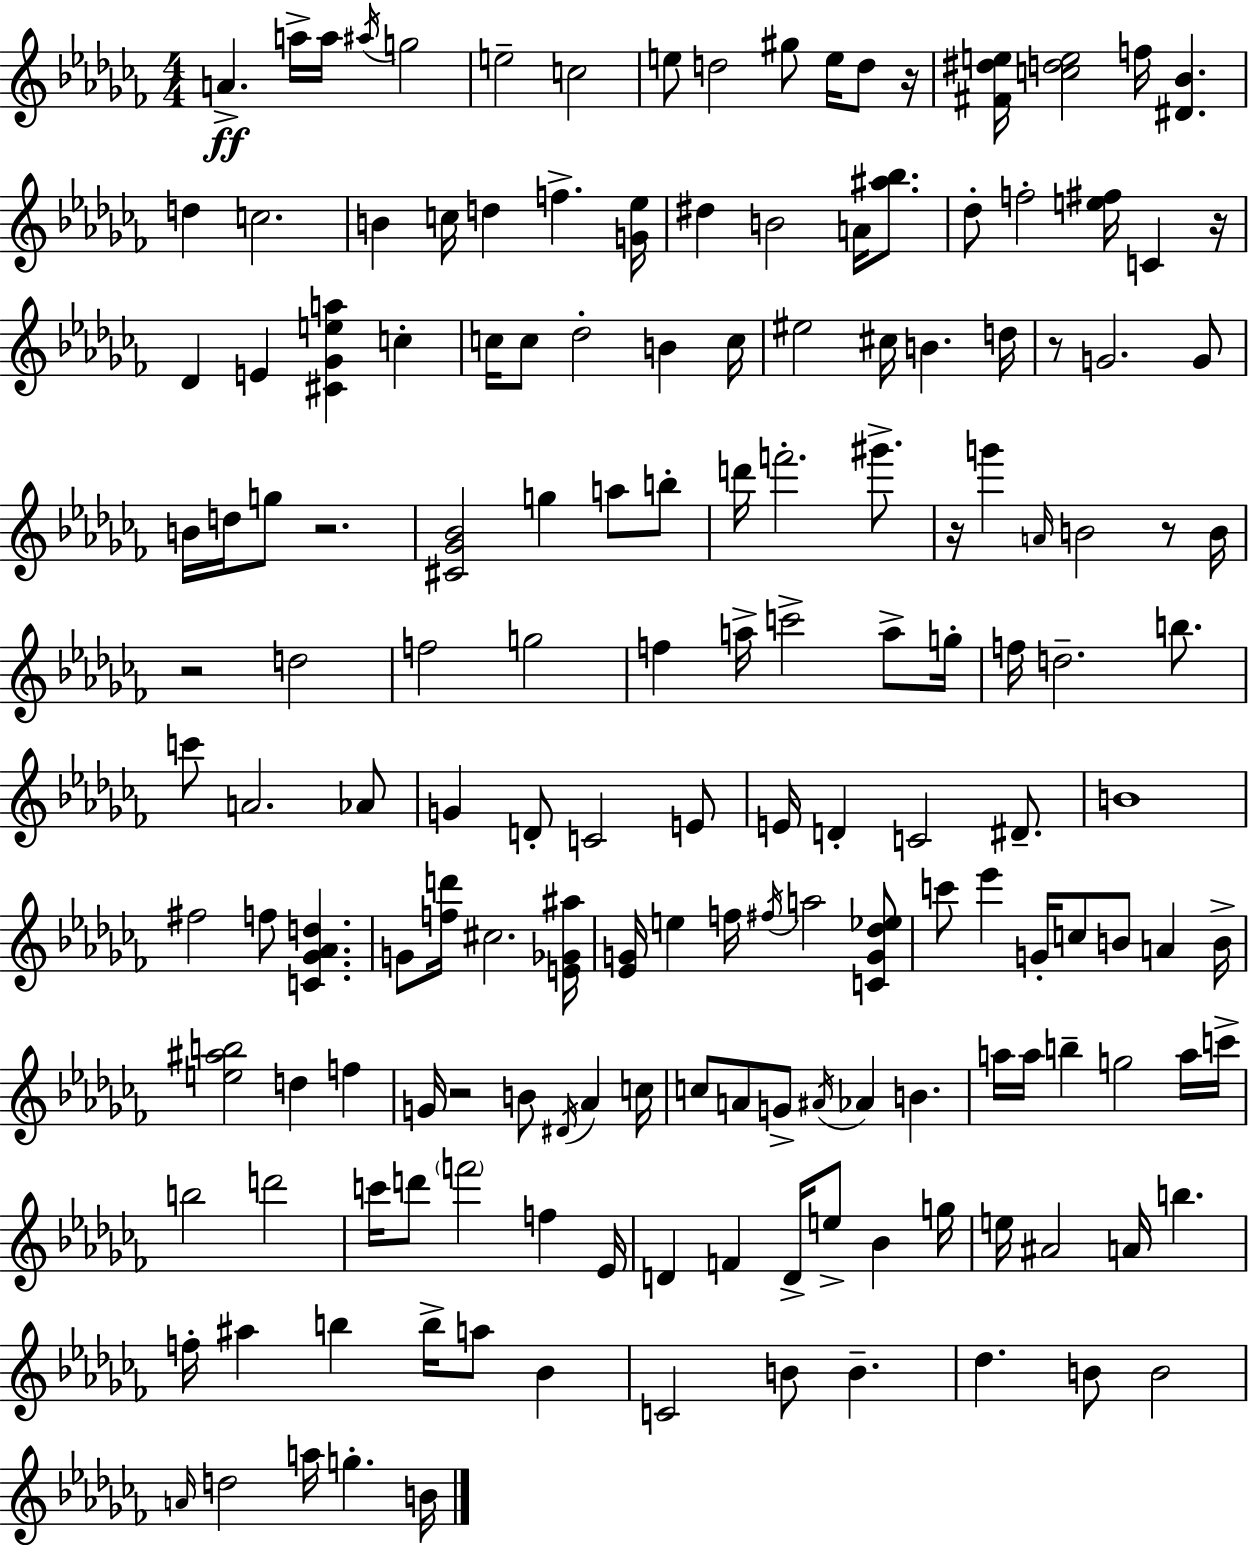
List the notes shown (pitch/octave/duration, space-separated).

A4/q. A5/s A5/s {A#5/s} G5/h E5/h C5/h E5/e D5/h G#5/e E5/s D5/e R/s [F#4,D#5,E5]/s [C5,D5,E5]/h F5/s [D#4,Bb4]/q. D5/q C5/h. B4/q C5/s D5/q F5/q. [G4,Eb5]/s D#5/q B4/h A4/s [A#5,Bb5]/e. Db5/e F5/h [E5,F#5]/s C4/q R/s Db4/q E4/q [C#4,Gb4,E5,A5]/q C5/q C5/s C5/e Db5/h B4/q C5/s E#5/h C#5/s B4/q. D5/s R/e G4/h. G4/e B4/s D5/s G5/e R/h. [C#4,Gb4,Bb4]/h G5/q A5/e B5/e D6/s F6/h. G#6/e. R/s G6/q {A4/s} B4/h R/e B4/s R/h D5/h F5/h G5/h F5/q A5/s C6/h A5/e G5/s F5/s D5/h. B5/e. C6/e A4/h. Ab4/e G4/q D4/e C4/h E4/e E4/s D4/q C4/h D#4/e. B4/w F#5/h F5/e [C4,Gb4,Ab4,D5]/q. G4/e [F5,D6]/s C#5/h. [E4,Gb4,A#5]/s [Eb4,G4]/s E5/q F5/s {F#5/s} A5/h [C4,G4,Db5,Eb5]/e C6/e Eb6/q G4/s C5/e B4/e A4/q B4/s [E5,A#5,B5]/h D5/q F5/q G4/s R/h B4/e {D#4/s} Ab4/q C5/s C5/e A4/e G4/e {A#4/s} Ab4/q B4/q. A5/s A5/s B5/q G5/h A5/s C6/s B5/h D6/h C6/s D6/e F6/h F5/q Eb4/s D4/q F4/q D4/s E5/e Bb4/q G5/s E5/s A#4/h A4/s B5/q. F5/s A#5/q B5/q B5/s A5/e Bb4/q C4/h B4/e B4/q. Db5/q. B4/e B4/h {A4/s} D5/h A5/s G5/q. B4/s